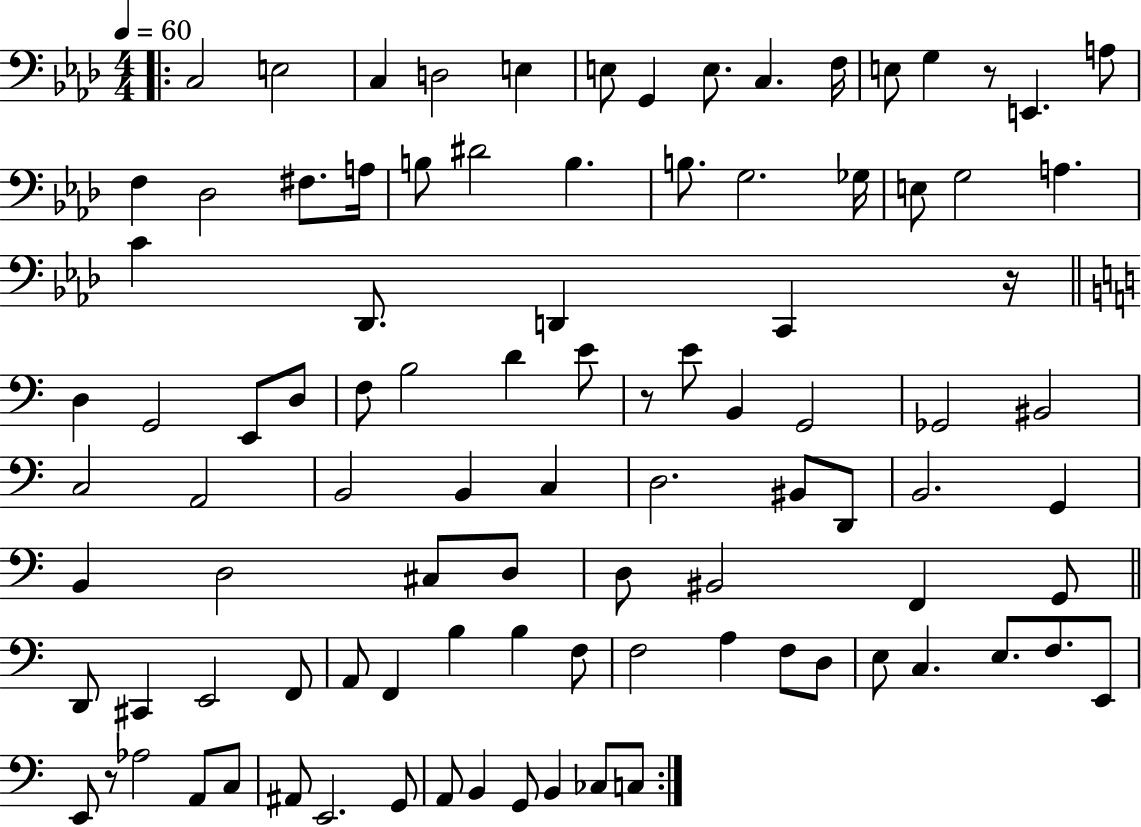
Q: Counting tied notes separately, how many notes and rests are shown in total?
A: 97